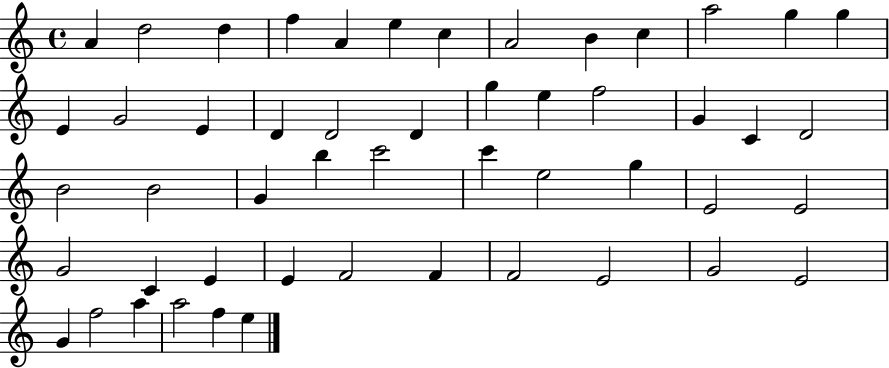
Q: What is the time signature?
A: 4/4